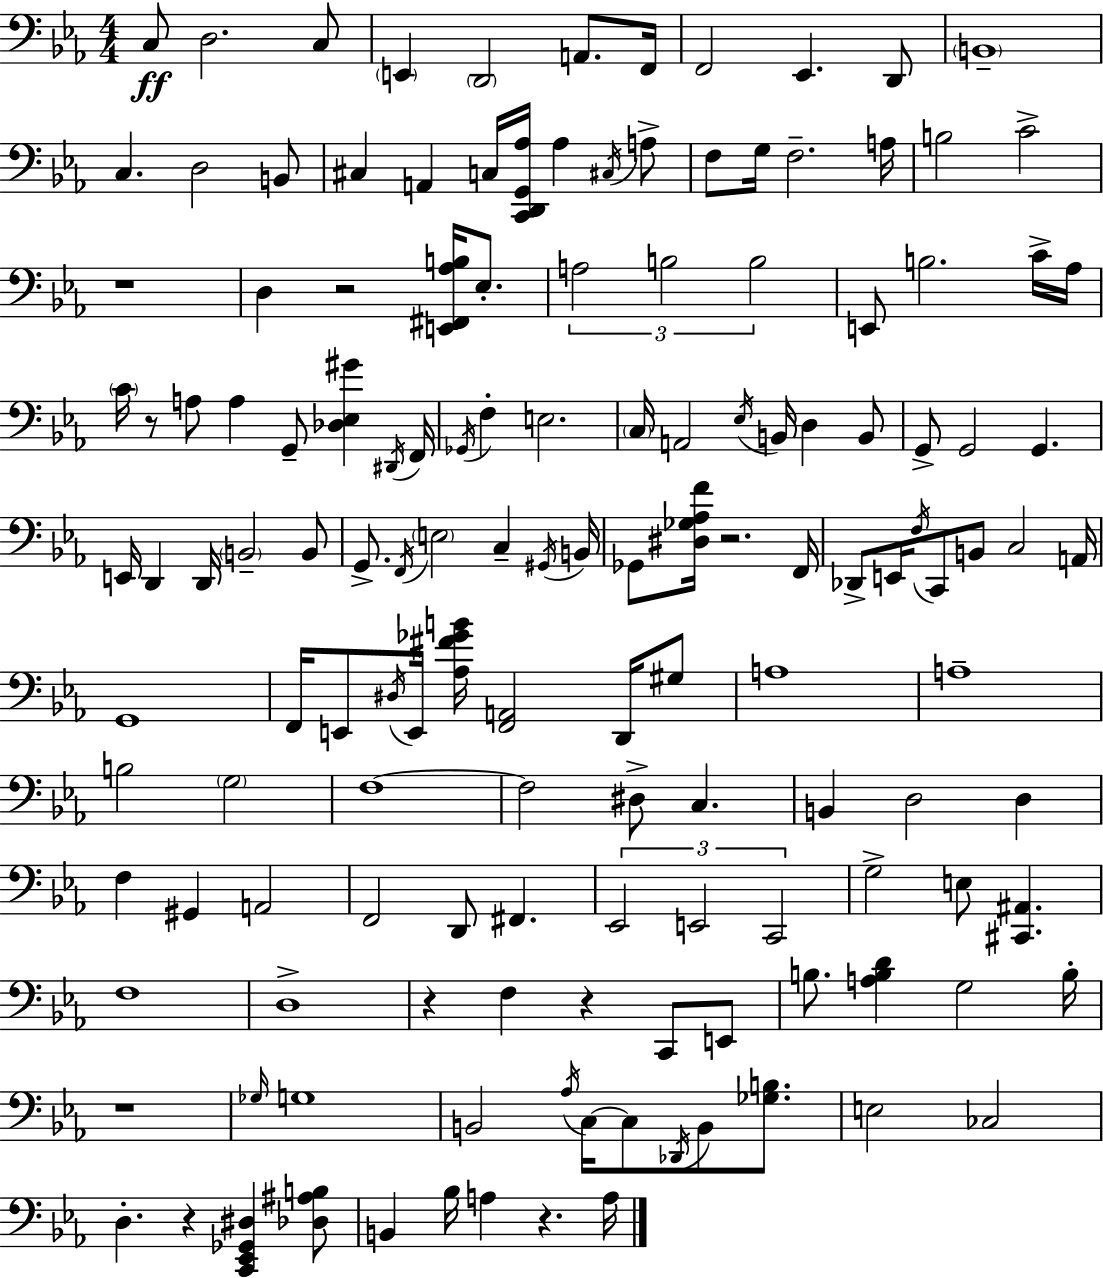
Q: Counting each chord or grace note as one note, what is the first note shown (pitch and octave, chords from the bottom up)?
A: C3